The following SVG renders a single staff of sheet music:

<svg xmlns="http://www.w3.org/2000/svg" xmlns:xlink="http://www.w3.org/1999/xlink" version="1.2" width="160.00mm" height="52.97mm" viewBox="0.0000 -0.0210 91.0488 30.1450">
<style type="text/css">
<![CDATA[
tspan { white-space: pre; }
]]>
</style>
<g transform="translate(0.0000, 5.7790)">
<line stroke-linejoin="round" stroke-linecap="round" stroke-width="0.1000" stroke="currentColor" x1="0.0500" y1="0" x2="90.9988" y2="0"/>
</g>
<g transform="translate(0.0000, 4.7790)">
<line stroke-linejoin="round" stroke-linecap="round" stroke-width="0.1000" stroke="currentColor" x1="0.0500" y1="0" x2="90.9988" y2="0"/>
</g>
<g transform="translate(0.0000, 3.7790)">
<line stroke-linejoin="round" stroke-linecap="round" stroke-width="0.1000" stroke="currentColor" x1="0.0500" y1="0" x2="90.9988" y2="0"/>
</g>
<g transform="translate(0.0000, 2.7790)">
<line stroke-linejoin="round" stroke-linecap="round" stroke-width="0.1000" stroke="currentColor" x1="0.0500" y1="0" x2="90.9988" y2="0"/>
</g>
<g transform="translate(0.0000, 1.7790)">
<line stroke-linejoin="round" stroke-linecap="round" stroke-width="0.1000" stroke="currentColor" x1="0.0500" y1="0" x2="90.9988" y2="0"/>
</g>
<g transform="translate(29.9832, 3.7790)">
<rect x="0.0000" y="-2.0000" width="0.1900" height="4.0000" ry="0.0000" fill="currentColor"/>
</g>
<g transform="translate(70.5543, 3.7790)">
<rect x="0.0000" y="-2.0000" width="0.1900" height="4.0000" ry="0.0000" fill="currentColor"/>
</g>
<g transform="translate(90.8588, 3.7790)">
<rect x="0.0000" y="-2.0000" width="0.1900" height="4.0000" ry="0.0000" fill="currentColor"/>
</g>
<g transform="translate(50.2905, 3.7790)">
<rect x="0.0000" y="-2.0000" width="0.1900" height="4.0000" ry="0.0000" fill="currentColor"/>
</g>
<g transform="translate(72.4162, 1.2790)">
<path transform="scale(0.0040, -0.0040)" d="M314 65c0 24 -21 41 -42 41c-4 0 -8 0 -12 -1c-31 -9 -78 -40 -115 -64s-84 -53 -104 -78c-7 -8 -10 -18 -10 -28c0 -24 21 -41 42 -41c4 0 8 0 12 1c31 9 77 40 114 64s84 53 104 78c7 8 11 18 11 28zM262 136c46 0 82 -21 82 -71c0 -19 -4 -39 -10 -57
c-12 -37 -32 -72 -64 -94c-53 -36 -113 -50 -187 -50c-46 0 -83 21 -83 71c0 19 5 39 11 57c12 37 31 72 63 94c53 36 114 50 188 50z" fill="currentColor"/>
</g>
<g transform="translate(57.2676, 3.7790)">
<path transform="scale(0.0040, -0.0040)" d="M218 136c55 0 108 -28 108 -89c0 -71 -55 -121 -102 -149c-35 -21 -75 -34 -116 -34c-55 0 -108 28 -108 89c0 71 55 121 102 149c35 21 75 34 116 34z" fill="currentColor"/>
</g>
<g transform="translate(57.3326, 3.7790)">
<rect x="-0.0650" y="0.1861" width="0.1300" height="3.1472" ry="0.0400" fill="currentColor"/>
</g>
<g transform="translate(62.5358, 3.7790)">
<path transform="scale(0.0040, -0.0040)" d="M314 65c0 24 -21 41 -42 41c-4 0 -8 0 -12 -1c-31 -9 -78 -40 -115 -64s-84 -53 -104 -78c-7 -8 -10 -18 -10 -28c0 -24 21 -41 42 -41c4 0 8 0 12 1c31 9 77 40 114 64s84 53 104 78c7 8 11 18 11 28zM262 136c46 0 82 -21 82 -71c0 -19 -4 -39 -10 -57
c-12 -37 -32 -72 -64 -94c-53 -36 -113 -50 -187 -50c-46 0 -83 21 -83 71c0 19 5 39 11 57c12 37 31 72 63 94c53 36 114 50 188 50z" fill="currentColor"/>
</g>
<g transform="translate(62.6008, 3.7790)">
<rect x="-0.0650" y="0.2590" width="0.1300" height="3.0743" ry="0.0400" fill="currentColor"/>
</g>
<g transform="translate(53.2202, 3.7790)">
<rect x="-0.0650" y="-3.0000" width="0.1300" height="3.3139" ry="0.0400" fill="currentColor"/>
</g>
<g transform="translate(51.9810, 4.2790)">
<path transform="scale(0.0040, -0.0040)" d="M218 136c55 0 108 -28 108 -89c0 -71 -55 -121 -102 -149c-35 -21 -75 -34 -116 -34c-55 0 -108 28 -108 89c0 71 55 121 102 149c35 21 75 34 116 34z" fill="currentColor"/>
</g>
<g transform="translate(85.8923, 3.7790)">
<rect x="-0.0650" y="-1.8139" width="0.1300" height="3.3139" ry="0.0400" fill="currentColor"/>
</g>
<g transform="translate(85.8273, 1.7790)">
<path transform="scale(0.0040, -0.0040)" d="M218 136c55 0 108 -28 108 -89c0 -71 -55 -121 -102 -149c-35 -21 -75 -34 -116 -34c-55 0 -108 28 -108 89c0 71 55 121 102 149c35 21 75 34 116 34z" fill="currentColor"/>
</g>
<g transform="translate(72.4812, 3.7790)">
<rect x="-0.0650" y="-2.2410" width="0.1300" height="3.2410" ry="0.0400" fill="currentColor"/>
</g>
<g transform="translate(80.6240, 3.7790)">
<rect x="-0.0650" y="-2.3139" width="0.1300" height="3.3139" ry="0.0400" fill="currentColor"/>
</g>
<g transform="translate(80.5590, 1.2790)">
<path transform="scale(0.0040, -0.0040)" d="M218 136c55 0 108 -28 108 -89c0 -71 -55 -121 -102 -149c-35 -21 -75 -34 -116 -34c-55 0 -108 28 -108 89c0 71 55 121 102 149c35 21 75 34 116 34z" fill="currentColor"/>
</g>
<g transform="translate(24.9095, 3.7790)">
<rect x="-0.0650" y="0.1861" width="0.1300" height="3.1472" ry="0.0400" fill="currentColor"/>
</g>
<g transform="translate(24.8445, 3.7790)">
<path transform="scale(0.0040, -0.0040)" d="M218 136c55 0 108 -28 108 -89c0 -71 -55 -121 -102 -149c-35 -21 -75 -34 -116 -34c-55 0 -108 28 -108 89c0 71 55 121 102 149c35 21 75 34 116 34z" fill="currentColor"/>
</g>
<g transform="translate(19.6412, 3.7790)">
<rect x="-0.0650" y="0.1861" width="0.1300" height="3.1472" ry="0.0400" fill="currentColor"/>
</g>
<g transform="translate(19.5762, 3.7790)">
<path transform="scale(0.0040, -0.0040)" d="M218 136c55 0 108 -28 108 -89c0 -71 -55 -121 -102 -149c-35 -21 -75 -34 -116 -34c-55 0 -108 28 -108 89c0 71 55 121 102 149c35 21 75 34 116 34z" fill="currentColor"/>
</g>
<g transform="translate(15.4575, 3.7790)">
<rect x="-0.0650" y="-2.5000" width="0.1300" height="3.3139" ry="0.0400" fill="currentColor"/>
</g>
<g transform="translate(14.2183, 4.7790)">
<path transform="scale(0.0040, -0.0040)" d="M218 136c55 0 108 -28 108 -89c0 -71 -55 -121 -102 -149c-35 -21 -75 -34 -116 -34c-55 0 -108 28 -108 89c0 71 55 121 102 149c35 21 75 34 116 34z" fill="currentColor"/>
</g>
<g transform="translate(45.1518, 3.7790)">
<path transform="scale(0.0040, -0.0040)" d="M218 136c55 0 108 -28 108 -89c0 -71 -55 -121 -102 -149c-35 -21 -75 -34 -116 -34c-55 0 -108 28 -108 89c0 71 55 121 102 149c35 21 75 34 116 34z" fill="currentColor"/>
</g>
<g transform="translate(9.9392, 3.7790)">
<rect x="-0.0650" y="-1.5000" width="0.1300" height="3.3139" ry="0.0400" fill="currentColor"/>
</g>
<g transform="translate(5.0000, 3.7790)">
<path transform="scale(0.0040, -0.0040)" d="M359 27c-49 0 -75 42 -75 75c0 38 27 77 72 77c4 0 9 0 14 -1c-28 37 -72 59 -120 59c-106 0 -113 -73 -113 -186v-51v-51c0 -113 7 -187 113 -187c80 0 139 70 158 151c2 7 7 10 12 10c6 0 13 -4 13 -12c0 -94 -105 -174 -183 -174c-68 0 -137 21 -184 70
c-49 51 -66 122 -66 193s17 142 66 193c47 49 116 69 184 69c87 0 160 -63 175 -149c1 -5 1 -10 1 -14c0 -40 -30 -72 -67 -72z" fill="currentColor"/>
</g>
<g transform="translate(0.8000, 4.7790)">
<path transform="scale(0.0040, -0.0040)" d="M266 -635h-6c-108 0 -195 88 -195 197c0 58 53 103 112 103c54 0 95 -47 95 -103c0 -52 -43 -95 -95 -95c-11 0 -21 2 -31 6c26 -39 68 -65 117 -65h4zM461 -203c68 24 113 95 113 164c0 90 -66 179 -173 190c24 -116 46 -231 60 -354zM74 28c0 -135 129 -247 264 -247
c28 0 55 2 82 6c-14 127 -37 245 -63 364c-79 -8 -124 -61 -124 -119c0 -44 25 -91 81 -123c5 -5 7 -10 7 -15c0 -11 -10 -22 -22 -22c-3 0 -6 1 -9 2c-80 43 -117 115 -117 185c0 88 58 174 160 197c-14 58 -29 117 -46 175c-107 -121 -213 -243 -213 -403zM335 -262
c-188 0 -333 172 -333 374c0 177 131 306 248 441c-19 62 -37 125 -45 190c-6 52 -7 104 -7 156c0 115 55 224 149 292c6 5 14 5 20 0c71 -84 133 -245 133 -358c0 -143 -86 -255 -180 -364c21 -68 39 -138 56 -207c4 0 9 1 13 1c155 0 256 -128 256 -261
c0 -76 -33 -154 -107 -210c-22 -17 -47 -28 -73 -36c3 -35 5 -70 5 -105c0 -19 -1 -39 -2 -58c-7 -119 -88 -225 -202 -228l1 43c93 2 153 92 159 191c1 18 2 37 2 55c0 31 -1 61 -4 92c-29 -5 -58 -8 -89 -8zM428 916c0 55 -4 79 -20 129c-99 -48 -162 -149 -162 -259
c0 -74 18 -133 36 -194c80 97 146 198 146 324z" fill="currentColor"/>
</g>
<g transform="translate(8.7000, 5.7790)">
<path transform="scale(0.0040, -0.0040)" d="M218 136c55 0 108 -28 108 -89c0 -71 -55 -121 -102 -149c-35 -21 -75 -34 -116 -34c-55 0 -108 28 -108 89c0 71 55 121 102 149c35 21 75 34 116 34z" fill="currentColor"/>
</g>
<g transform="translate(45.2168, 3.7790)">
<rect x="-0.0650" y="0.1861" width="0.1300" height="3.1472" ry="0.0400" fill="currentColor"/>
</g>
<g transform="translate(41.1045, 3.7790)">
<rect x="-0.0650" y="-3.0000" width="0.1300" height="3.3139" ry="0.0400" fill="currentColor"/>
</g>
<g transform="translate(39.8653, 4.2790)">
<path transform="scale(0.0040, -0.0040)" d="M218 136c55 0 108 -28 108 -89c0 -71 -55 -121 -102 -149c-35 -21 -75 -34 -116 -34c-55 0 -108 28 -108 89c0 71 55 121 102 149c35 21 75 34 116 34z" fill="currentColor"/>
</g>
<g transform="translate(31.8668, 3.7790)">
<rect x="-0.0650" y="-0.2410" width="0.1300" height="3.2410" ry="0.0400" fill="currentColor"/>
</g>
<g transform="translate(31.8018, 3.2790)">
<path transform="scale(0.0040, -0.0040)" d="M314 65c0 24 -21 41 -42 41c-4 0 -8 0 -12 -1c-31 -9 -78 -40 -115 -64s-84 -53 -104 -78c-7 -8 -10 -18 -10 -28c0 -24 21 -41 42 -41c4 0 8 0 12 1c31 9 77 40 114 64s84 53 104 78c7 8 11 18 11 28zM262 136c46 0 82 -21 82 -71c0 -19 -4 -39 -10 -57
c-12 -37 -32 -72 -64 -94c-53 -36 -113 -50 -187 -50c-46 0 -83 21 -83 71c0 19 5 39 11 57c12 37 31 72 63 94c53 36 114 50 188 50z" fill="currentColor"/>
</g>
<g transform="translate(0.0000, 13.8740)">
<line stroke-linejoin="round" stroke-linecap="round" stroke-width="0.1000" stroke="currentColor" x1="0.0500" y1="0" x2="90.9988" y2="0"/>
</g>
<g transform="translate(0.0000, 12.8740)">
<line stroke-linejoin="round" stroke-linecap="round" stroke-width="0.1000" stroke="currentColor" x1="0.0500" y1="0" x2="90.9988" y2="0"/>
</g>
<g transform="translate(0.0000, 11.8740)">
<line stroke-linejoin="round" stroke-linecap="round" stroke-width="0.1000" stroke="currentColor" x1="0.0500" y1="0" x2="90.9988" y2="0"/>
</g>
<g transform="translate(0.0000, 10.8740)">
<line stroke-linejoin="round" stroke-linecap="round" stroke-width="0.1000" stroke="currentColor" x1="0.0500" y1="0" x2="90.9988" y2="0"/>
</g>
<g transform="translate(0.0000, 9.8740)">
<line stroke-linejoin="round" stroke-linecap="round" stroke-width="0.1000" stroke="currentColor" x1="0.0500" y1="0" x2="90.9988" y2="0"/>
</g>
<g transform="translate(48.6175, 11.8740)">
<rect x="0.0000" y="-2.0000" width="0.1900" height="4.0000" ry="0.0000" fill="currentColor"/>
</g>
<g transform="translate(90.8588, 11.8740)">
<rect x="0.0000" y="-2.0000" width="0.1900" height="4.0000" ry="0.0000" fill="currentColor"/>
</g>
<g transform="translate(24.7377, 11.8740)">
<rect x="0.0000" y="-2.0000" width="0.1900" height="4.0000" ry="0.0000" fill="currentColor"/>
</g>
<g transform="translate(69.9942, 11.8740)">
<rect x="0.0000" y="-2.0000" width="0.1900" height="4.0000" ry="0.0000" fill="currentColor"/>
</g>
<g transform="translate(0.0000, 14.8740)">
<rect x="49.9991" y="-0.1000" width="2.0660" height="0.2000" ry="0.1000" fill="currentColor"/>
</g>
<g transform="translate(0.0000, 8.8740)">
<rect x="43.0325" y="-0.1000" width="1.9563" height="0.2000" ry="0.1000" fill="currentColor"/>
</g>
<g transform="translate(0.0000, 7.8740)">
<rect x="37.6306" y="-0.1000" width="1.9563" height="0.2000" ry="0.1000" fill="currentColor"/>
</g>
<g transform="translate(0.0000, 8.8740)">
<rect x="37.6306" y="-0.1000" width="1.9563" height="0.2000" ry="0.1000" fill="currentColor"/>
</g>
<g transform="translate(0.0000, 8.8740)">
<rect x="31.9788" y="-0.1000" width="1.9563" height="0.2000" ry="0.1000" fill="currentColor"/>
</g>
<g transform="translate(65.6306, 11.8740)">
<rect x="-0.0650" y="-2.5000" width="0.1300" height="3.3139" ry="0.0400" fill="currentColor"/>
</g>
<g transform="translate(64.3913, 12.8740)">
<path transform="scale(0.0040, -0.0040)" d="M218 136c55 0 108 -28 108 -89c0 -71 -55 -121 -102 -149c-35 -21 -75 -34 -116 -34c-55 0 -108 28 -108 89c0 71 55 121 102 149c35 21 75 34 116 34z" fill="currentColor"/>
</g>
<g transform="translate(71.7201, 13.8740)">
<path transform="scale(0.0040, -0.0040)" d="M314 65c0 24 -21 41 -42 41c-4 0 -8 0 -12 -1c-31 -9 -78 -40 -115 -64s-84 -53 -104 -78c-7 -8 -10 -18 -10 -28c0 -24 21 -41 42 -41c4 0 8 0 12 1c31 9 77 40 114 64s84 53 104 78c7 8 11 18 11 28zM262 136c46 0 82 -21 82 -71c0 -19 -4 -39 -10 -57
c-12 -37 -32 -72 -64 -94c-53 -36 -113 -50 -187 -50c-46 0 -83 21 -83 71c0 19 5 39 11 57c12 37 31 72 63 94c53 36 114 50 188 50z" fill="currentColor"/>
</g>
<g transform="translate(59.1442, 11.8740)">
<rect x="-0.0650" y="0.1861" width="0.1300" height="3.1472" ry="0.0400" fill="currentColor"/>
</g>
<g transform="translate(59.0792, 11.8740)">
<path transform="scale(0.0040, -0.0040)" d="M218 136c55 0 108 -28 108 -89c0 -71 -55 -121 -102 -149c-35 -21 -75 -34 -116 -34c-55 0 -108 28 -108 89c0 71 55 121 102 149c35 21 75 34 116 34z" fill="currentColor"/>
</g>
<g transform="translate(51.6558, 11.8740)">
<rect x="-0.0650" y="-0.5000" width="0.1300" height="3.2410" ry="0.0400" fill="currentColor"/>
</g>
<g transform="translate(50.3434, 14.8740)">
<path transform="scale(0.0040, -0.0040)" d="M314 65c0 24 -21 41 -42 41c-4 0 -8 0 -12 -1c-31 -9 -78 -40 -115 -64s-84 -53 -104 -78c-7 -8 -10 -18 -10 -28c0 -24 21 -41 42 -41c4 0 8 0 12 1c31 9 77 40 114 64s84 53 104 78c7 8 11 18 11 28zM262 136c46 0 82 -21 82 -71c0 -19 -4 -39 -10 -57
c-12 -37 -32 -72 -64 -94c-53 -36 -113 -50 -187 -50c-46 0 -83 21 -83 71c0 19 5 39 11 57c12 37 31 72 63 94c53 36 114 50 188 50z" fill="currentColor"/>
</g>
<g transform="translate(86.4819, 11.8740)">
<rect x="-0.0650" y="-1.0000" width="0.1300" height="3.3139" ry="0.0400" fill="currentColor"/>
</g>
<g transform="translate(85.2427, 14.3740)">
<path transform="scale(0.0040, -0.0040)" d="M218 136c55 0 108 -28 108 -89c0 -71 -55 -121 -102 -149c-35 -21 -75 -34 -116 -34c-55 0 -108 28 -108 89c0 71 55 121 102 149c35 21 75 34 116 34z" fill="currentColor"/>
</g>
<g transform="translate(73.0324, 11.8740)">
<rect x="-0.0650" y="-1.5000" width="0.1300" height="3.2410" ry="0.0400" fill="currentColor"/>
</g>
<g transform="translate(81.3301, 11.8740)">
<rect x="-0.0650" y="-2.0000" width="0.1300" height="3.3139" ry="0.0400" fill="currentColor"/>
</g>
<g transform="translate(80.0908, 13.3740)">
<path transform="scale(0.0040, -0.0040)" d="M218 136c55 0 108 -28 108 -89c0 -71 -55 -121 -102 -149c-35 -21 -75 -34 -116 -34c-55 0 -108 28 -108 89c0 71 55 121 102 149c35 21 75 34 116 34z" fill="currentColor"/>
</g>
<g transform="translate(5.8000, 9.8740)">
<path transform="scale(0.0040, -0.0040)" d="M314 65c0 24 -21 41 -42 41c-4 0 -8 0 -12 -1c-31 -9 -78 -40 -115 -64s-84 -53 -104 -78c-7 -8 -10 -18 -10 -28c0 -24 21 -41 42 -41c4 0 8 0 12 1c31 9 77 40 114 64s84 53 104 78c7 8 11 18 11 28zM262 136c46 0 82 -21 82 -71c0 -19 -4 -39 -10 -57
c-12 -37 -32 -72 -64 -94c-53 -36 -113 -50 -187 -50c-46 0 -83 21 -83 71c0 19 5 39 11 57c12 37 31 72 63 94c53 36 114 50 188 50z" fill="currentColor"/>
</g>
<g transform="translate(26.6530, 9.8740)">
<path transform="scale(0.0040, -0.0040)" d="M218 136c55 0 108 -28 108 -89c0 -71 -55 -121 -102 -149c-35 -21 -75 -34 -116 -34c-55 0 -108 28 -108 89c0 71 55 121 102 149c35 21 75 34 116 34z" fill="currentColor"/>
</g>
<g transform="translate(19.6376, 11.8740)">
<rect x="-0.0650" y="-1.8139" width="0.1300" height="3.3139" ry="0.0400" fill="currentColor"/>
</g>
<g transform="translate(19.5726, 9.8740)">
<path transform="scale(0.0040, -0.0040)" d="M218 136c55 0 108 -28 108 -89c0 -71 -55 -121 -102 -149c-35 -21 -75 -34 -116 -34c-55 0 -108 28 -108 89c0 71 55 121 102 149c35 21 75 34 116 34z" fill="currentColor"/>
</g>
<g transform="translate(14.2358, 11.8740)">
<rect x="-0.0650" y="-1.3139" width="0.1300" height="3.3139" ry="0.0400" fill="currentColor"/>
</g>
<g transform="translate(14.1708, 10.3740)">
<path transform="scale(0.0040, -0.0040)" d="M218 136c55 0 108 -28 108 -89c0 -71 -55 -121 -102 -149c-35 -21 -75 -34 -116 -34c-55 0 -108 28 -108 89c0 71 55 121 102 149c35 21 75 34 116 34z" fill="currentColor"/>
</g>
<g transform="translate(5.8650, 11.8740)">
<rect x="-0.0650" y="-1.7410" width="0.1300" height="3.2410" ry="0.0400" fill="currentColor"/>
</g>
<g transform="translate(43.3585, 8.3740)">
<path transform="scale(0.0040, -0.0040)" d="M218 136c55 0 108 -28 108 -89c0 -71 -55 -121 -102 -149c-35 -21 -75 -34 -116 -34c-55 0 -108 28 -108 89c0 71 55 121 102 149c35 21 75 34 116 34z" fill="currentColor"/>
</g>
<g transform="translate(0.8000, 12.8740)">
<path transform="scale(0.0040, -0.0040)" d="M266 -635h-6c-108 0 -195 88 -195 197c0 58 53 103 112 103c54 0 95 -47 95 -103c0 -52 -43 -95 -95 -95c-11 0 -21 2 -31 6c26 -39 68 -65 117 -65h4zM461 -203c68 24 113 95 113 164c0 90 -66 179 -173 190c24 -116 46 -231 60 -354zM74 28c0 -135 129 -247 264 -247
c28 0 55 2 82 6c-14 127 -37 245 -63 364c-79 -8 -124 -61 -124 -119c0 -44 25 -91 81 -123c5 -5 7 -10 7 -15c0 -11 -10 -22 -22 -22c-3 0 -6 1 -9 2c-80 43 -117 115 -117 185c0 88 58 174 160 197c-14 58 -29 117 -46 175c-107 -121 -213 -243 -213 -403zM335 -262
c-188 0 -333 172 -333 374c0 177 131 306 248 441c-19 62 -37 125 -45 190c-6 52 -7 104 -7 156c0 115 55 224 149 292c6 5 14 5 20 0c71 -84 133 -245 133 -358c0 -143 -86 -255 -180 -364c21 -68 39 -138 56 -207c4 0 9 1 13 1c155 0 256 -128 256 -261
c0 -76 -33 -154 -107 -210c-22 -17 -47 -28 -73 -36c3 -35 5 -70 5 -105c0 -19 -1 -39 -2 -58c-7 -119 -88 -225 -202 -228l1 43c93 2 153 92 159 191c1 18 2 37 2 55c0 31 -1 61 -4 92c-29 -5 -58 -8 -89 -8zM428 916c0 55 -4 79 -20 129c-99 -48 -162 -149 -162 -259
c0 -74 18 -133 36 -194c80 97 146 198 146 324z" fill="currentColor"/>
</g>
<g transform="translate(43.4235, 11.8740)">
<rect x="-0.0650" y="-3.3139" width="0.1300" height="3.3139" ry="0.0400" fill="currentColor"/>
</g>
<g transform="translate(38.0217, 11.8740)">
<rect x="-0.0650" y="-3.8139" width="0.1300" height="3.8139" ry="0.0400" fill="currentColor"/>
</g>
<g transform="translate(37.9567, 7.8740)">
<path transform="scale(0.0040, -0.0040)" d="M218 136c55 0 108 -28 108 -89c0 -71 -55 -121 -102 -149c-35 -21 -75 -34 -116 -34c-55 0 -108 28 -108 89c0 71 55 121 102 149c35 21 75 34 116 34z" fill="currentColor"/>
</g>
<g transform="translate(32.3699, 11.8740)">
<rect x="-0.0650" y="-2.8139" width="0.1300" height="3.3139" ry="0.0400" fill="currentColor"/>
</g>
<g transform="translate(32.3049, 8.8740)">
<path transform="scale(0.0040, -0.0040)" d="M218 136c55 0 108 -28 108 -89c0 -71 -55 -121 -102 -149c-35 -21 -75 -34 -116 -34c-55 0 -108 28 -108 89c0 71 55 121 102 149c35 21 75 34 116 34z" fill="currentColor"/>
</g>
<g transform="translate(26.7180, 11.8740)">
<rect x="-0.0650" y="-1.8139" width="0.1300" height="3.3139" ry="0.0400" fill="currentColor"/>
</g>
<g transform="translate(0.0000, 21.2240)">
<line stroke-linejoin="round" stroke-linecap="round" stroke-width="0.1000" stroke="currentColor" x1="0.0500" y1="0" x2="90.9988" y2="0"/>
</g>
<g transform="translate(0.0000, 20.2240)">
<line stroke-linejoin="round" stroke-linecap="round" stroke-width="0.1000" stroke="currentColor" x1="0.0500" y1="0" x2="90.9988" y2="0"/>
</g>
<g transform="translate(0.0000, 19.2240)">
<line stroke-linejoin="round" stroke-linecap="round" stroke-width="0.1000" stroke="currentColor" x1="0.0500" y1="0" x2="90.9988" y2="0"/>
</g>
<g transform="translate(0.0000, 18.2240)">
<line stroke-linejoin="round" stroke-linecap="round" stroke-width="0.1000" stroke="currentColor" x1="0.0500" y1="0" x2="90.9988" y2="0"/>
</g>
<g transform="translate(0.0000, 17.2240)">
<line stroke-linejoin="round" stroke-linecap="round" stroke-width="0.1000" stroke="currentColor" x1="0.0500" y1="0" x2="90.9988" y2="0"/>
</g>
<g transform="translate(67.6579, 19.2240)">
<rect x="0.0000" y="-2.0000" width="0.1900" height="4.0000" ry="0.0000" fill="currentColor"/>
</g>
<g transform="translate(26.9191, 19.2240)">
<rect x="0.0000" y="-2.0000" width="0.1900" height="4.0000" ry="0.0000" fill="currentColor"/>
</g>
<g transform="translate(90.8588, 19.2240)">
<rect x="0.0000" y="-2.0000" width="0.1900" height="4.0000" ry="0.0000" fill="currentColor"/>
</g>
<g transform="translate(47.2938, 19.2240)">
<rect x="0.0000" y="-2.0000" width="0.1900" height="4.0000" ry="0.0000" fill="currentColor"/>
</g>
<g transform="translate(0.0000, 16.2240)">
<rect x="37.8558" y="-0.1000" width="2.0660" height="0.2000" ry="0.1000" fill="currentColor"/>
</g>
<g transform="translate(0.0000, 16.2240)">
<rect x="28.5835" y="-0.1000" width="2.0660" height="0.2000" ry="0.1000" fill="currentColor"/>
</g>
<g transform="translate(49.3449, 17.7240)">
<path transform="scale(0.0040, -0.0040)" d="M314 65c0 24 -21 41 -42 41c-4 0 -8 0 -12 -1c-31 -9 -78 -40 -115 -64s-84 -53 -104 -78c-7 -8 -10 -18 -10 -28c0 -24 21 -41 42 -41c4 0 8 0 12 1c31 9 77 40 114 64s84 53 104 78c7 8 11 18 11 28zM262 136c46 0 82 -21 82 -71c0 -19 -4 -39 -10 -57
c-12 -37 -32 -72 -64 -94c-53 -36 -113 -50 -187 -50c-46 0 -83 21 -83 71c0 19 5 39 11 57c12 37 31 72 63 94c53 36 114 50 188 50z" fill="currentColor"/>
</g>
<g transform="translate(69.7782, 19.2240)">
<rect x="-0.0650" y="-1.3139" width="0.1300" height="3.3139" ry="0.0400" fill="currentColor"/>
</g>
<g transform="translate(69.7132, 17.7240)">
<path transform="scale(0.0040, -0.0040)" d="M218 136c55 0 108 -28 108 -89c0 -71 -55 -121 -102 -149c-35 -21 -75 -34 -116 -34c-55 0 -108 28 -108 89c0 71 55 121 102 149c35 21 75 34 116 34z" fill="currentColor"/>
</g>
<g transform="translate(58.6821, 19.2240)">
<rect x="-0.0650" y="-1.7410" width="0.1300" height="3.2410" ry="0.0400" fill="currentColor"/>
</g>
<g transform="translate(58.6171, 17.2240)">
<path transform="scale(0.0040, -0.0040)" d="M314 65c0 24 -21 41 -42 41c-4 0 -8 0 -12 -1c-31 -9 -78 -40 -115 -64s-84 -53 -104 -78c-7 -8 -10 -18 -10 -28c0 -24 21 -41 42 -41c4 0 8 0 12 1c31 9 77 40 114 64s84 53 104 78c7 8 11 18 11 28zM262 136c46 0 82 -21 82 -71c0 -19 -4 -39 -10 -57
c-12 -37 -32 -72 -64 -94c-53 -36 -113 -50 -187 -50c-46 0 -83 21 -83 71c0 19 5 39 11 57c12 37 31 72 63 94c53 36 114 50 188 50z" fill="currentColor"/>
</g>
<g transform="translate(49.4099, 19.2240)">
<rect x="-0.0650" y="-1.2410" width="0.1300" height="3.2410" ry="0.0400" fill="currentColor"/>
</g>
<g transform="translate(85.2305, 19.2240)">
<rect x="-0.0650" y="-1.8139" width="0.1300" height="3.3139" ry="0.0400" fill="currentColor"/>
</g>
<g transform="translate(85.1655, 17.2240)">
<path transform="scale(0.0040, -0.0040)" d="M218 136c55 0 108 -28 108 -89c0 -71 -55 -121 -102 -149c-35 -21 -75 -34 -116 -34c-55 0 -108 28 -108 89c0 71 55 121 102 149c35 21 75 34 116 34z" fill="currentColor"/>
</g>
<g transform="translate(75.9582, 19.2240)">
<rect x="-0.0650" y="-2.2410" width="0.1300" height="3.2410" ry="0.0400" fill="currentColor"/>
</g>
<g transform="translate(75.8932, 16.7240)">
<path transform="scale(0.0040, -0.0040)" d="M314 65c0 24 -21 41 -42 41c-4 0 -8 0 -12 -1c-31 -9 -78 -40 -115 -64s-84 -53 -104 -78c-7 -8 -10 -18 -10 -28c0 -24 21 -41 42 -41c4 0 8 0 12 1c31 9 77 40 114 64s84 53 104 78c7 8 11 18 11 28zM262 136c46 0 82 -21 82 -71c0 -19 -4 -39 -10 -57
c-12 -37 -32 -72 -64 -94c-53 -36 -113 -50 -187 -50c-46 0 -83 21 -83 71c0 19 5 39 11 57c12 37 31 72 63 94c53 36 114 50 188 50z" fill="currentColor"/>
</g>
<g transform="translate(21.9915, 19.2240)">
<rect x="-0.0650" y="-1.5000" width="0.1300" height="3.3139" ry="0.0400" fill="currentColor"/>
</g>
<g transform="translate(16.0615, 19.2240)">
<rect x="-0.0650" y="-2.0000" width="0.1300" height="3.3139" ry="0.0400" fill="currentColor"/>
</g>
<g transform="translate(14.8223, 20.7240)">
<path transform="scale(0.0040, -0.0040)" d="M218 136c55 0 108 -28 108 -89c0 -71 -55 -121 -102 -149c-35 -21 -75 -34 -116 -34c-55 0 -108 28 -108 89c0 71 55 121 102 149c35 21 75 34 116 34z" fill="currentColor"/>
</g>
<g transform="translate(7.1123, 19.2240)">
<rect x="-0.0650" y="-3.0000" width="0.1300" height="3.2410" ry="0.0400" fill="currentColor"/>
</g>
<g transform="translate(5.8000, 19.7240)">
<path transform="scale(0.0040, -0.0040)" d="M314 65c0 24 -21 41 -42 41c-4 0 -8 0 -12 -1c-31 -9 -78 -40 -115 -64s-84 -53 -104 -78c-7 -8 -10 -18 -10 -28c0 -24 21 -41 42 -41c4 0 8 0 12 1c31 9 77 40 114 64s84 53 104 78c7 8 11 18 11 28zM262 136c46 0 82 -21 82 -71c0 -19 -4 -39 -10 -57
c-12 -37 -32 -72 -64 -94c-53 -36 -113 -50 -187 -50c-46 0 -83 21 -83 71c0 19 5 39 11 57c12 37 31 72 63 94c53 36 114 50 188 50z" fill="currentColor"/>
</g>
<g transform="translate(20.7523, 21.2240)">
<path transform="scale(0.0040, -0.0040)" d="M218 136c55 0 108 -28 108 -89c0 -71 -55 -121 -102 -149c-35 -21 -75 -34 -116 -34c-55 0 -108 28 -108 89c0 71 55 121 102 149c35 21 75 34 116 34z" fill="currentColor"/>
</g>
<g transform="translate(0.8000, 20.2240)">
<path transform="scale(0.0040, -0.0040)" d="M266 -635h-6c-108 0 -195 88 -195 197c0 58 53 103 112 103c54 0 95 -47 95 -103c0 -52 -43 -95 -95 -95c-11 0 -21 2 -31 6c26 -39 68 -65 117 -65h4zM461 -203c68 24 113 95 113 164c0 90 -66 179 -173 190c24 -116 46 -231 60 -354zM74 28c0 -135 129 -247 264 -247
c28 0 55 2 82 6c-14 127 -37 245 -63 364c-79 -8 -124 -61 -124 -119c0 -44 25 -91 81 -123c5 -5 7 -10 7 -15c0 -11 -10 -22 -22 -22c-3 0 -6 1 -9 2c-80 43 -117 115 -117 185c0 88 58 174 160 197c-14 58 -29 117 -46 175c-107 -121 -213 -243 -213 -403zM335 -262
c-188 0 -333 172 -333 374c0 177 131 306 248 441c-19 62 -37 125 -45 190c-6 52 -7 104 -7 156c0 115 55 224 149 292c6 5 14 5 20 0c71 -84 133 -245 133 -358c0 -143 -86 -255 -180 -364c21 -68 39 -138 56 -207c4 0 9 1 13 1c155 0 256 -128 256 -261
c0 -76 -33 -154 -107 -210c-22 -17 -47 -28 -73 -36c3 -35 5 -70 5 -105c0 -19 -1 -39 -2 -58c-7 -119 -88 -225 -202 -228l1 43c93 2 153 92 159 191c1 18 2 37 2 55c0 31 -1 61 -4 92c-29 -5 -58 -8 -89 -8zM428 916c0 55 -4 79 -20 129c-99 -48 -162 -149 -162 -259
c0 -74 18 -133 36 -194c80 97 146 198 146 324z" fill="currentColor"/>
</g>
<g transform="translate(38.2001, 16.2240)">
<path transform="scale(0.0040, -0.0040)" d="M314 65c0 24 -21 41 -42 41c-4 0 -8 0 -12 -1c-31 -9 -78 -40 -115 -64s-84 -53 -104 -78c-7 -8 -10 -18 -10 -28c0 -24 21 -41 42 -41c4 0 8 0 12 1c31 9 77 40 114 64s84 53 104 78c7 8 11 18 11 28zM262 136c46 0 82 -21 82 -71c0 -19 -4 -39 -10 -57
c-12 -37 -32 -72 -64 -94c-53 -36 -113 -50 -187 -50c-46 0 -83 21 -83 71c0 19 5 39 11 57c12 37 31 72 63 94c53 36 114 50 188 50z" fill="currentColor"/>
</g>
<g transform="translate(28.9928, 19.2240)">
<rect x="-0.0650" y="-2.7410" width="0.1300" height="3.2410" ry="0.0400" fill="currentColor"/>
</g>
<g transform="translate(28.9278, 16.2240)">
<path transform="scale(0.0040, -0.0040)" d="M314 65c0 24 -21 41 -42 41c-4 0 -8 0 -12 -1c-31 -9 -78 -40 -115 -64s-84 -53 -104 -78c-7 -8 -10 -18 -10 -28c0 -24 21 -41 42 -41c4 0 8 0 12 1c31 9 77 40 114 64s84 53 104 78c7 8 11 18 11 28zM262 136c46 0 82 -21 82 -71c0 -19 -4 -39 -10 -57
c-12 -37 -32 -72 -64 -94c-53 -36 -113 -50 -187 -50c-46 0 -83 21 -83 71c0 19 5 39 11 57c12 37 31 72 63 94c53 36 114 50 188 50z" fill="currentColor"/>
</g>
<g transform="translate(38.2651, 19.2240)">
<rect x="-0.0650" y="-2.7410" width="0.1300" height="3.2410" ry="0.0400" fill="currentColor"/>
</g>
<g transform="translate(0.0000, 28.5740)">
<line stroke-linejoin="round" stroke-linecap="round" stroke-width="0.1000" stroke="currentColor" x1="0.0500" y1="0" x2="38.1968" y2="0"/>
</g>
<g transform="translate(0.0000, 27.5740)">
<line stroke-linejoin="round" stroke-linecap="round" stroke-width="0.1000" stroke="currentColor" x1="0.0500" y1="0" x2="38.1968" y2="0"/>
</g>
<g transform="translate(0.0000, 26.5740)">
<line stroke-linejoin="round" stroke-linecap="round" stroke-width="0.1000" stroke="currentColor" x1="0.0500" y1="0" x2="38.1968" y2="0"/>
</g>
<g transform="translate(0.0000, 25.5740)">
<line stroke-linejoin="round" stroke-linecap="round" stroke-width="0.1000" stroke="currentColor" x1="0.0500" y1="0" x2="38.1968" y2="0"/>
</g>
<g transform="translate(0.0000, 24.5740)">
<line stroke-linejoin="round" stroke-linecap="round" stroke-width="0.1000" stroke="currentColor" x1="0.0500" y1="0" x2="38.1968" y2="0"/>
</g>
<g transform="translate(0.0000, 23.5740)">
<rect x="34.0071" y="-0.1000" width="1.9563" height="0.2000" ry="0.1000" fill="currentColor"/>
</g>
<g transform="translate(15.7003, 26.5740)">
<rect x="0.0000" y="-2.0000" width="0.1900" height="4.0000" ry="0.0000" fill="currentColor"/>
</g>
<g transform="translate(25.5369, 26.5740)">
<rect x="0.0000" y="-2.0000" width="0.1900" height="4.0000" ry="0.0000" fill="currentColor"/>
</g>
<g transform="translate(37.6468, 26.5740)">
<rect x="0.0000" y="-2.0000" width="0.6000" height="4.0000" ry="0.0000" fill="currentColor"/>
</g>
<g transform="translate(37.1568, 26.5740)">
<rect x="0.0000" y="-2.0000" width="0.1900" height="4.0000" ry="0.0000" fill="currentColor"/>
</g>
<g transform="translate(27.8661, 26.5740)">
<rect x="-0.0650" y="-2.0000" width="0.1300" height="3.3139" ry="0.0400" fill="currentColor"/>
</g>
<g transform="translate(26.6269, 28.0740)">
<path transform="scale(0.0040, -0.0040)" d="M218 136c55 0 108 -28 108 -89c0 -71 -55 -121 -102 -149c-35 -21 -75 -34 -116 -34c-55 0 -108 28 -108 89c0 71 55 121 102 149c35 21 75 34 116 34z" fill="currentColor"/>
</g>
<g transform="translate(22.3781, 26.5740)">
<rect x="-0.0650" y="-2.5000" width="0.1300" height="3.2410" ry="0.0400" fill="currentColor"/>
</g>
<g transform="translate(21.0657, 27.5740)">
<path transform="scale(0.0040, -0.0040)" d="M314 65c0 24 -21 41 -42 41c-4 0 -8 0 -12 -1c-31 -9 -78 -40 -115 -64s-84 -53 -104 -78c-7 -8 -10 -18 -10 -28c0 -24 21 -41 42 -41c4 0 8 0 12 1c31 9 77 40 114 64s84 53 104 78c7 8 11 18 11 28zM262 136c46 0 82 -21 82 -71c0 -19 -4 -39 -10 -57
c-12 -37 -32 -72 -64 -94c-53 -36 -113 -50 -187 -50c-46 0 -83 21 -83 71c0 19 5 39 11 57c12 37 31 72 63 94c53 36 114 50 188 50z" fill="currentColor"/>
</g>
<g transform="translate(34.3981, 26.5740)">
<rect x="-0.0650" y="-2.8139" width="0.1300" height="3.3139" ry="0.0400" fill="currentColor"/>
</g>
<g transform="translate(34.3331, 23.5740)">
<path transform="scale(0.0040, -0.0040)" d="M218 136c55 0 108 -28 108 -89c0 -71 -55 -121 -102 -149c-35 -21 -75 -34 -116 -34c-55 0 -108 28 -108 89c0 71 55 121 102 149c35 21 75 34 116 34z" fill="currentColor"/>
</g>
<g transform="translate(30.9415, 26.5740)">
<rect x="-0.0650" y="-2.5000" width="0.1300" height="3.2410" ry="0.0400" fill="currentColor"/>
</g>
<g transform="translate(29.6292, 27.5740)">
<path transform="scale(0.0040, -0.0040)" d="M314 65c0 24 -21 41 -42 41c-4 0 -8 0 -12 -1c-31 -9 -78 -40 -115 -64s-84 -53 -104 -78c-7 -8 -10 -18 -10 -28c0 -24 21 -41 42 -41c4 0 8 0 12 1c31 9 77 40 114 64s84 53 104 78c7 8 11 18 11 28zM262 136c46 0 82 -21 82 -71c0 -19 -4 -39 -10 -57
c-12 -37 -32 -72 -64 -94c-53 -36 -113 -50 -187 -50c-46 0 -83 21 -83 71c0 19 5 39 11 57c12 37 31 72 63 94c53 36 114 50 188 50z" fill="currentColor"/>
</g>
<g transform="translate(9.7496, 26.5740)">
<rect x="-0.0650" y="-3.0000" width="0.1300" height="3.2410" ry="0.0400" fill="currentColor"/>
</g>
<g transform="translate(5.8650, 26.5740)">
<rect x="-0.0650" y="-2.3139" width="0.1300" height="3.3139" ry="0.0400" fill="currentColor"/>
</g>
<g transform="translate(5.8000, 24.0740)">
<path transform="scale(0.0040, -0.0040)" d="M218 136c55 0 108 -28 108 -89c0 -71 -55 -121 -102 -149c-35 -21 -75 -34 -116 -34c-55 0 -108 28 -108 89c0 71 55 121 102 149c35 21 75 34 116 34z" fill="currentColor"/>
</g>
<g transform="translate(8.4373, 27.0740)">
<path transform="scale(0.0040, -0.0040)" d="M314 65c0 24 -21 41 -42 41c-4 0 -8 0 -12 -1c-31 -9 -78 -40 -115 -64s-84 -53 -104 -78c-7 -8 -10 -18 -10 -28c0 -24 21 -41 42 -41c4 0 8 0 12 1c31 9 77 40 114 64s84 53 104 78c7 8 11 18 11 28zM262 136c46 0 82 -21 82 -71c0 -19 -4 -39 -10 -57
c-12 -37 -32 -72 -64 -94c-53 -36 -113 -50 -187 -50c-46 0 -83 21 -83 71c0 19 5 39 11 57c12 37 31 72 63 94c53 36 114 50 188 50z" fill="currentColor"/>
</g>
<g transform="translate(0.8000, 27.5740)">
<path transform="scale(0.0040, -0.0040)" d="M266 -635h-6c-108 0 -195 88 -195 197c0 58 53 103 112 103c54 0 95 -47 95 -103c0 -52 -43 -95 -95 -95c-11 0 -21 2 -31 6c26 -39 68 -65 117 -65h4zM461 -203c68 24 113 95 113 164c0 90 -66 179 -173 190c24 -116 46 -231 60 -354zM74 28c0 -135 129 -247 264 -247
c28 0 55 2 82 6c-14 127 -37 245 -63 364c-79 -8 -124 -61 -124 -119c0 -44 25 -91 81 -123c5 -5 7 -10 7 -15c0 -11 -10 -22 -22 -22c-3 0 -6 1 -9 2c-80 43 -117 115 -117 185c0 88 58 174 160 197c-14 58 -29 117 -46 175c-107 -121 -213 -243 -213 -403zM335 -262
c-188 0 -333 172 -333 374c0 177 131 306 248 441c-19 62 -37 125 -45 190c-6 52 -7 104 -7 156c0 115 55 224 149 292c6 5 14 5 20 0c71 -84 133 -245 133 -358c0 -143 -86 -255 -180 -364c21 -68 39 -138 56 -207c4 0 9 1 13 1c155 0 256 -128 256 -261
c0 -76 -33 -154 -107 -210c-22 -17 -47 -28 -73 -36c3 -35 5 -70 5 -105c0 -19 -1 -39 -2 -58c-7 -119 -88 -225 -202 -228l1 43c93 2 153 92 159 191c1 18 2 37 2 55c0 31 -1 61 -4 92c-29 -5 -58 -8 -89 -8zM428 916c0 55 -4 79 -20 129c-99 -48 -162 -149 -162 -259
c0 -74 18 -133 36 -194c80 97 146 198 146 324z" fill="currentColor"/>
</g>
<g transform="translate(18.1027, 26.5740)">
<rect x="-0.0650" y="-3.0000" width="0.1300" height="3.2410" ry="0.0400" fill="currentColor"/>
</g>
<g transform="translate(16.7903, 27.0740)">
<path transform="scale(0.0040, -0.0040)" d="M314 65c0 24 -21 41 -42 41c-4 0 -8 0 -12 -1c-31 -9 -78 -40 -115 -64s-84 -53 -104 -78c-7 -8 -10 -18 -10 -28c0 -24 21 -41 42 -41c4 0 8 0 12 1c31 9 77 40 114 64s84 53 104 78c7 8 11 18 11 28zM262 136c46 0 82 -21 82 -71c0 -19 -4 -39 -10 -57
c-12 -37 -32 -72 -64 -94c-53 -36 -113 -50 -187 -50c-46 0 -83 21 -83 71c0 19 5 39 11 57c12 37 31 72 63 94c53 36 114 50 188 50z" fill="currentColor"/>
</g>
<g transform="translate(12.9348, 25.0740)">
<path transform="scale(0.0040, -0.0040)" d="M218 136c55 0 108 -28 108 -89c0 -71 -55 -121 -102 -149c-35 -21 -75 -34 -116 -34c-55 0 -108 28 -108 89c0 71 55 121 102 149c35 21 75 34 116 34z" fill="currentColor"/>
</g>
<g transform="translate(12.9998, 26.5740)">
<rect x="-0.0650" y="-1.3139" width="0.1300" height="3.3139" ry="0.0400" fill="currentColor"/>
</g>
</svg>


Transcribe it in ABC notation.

X:1
T:
M:C
L:1/8
K:C
E2 G2 B2 B2 | c4 A2 B2 | A2 B2 B4 | g4 g2 f2 |
f4 e2 f2 | f2 a2 c'2 b2 | C4 B2 G2 | E4 F2 D2 |
A4 F2 E2 | a4 a4 | e4 f4 | e2 g4 f2 |
g2 A4 e2 | A4 G4 | F2 G4 a2 |]